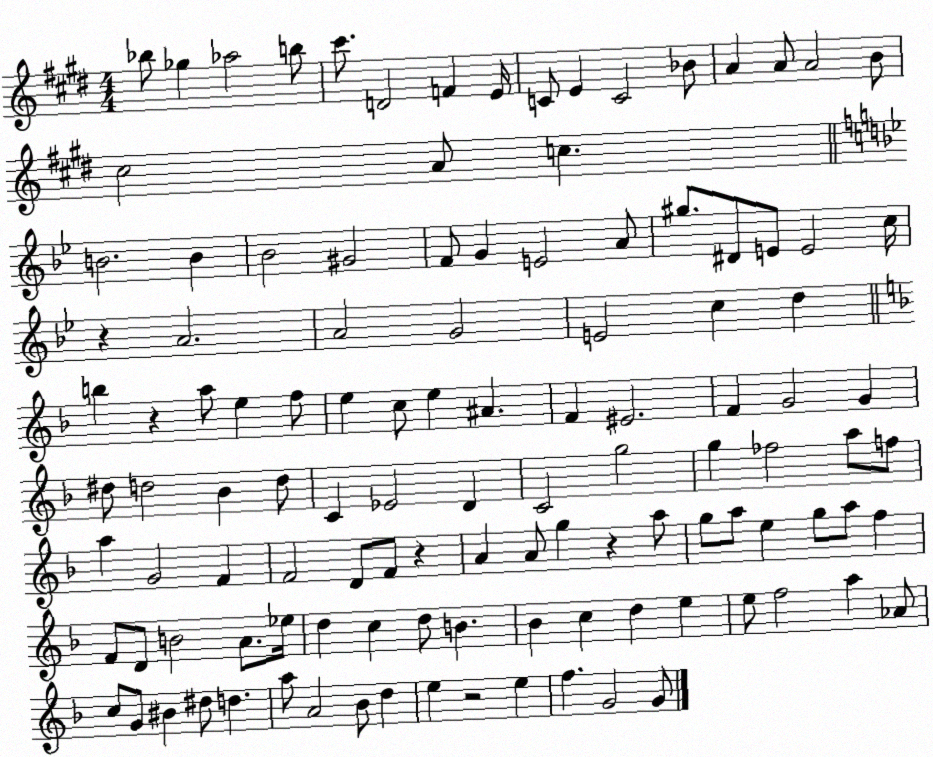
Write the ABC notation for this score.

X:1
T:
M:4/4
L:1/8
K:E
_b _g2 _a4 =b | c'3/2 =D4 =F2 E/2 | =C E2 =C4 _B | A2 A A4 B |
c4 A =c3 ||
K:Bb
=B6 =B2 | B4 ^G4 | F G2 =E4 A | ^g3/2 ^D =E =E4 c/2 |
z2 A6 | A4 G4 | =E4 c2 d2 ||
K:F
=b2 z2 a e2 f | e2 c e2 ^A3 | F2 ^E6 | F2 G4 G2 |
^d =d4 B2 =d | C2 _E4 D2 | C4 g4 | g2 _f4 a =f |
a2 G4 F2 | F4 D F z2 | A2 A g2 z2 a | g a e2 g a f2 |
F D =B4 A3/2 _e/2 | d2 c2 d =B3 | B2 c2 d2 e2 | e f4 a2 _A |
c G ^B2 ^d =d3 | a A4 B d2 | e2 z4 e2 | f3 G4 G |]